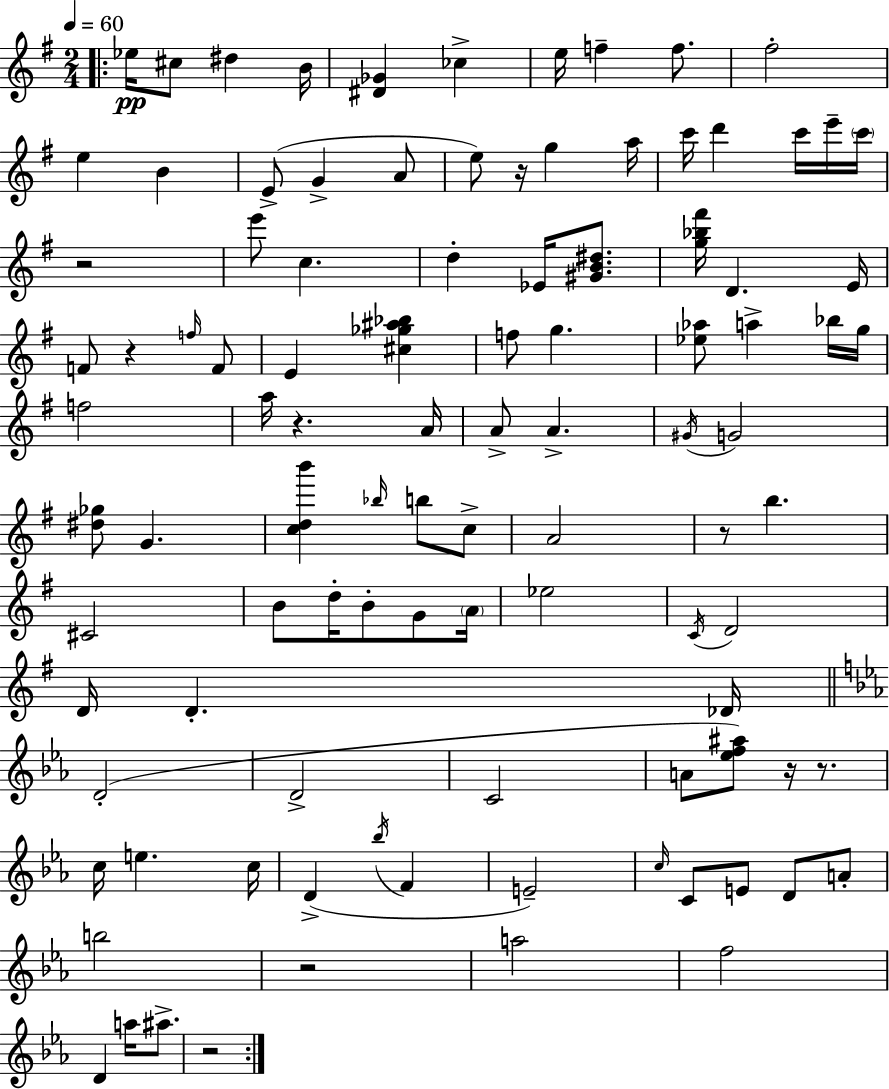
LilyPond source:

{
  \clef treble
  \numericTimeSignature
  \time 2/4
  \key e \minor
  \tempo 4 = 60
  \repeat volta 2 { \bar ".|:" ees''16\pp cis''8 dis''4 b'16 | <dis' ges'>4 ces''4-> | e''16 f''4-- f''8. | fis''2-. | \break e''4 b'4 | e'8->( g'4-> a'8 | e''8) r16 g''4 a''16 | c'''16 d'''4 c'''16 e'''16-- \parenthesize c'''16 | \break r2 | e'''8 c''4. | d''4-. ees'16 <gis' b' dis''>8. | <g'' bes'' fis'''>16 d'4. e'16 | \break f'8 r4 \grace { f''16 } f'8 | e'4 <cis'' ges'' ais'' bes''>4 | f''8 g''4. | <ees'' aes''>8 a''4-> bes''16 g''16 | \break f''2 | a''16 r4. a'16 | a'8-> a'4.-> | \acciaccatura { gis'16 } g'2 | \break <dis'' ges''>8 g'4. | <c'' d'' b'''>4 \grace { bes''16 } b''8 c''8-> | a'2 | r8 b''4. | \break cis'2 | b'8 d''16-. b'8-. g'8 \parenthesize a'16 | ees''2 | \acciaccatura { c'16 } d'2 | \break d'16 d'4.-. des'16 | \bar "||" \break \key ees \major d'2-.( | d'2-> | c'2 | a'8 <ees'' f'' ais''>8) r16 r8. | \break c''16 e''4. c''16 | d'4->( \acciaccatura { bes''16 } f'4 | e'2--) | \grace { c''16 } c'8 e'8 d'8 a'8-. | \break b''2 | r2 | a''2 | f''2 | \break d'4 a''16 ais''8.-> | r2 | }
}